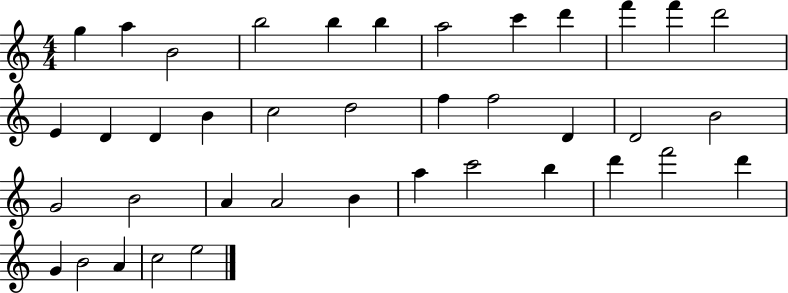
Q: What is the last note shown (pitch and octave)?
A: E5